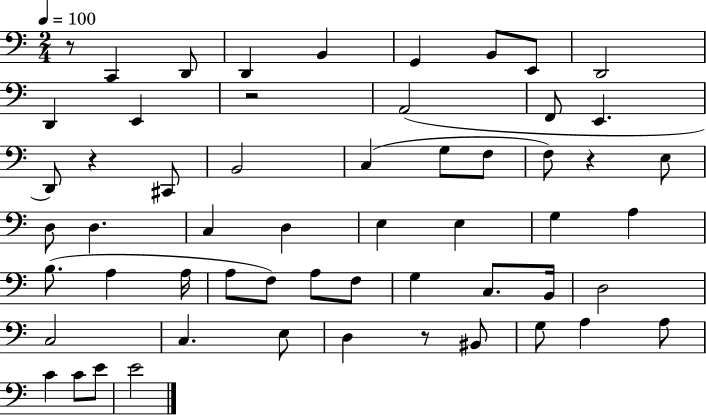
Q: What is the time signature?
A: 2/4